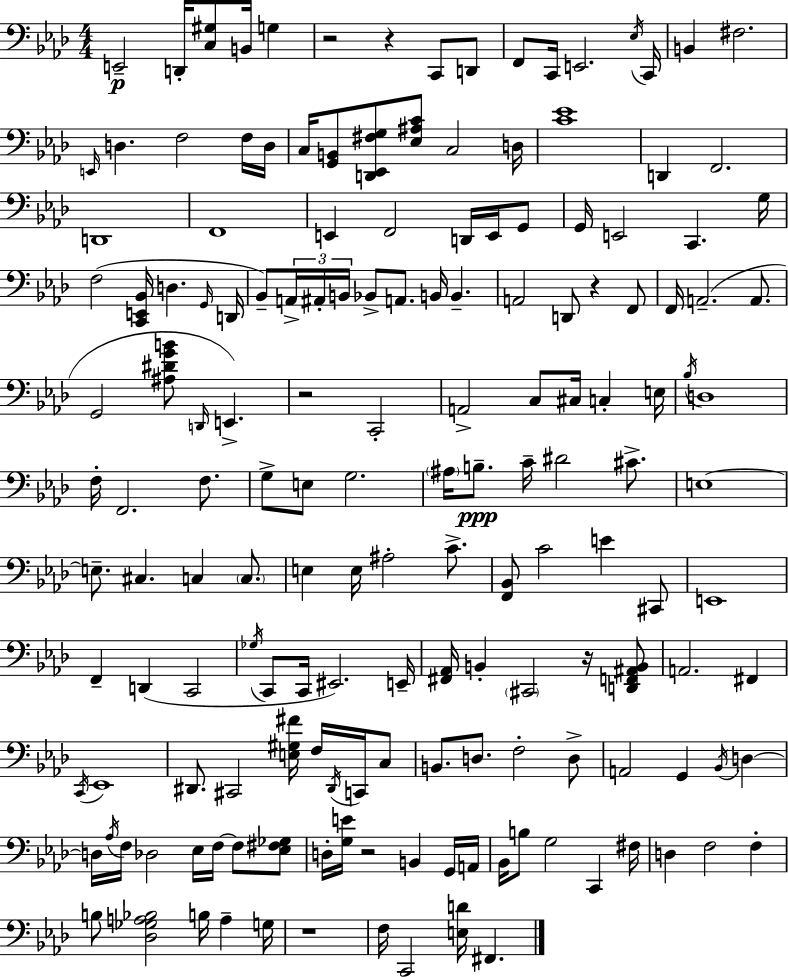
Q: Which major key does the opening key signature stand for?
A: Ab major